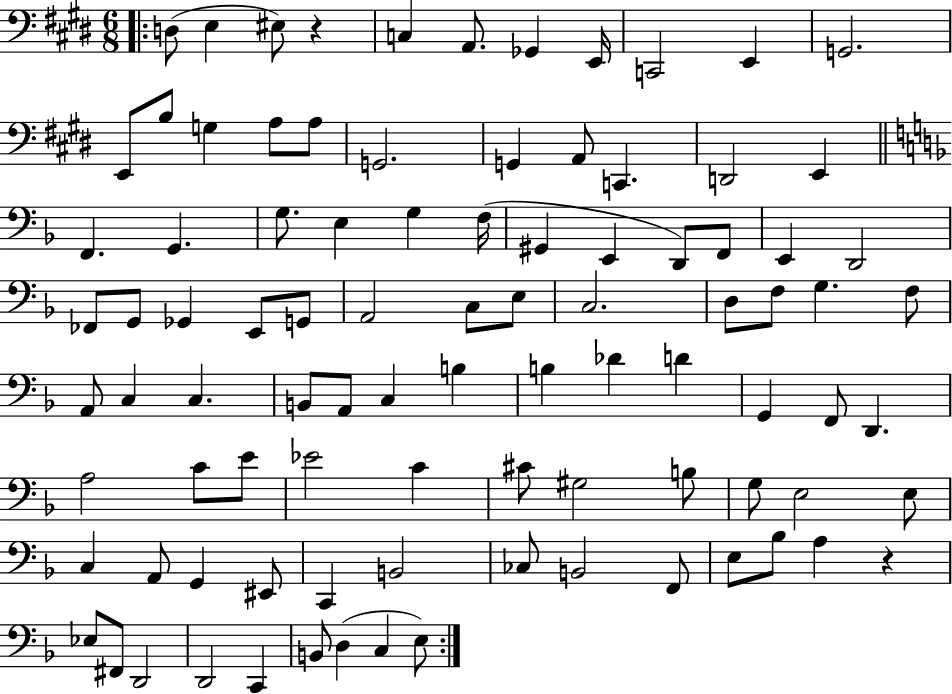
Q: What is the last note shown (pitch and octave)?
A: E3